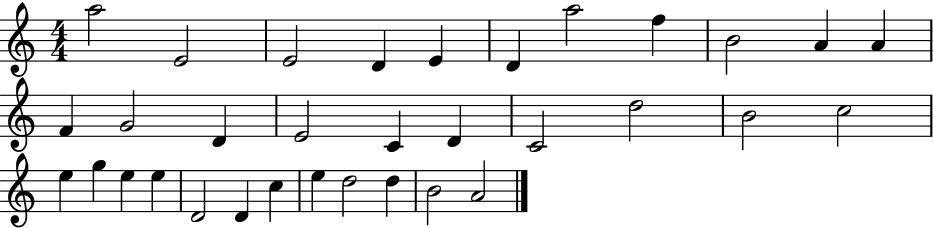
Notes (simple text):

A5/h E4/h E4/h D4/q E4/q D4/q A5/h F5/q B4/h A4/q A4/q F4/q G4/h D4/q E4/h C4/q D4/q C4/h D5/h B4/h C5/h E5/q G5/q E5/q E5/q D4/h D4/q C5/q E5/q D5/h D5/q B4/h A4/h